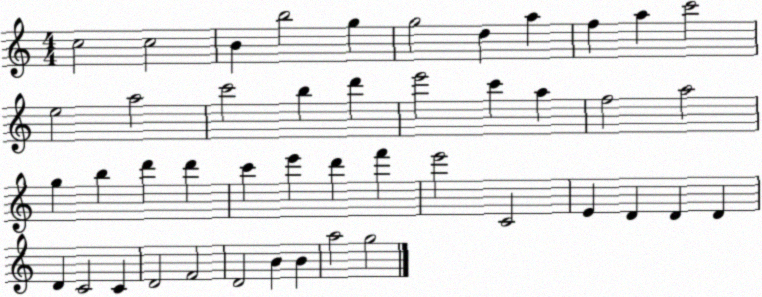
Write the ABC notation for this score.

X:1
T:
M:4/4
L:1/8
K:C
c4 c4 | B2 b4 g2 | g4 d2 a2 | f2 a2 c'4 |
e4 a4 | c'4 b2 d'2 | e'4 c'2 a2 | f4 a4 |
g2 b2 d'2 d'2 | c'2 e'2 d'2 f'2 | e'4 C4 | E2 D2 D2 D2 |
D2 C4 C2 | D4 F4 | D4 B2 B2 | a4 g4 |]